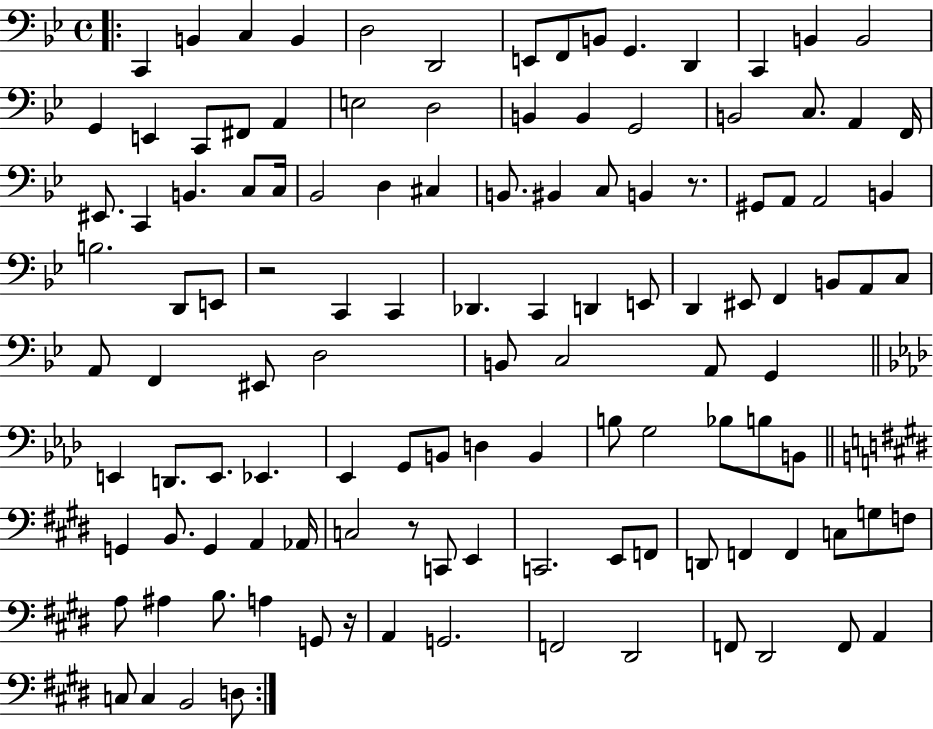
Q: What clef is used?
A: bass